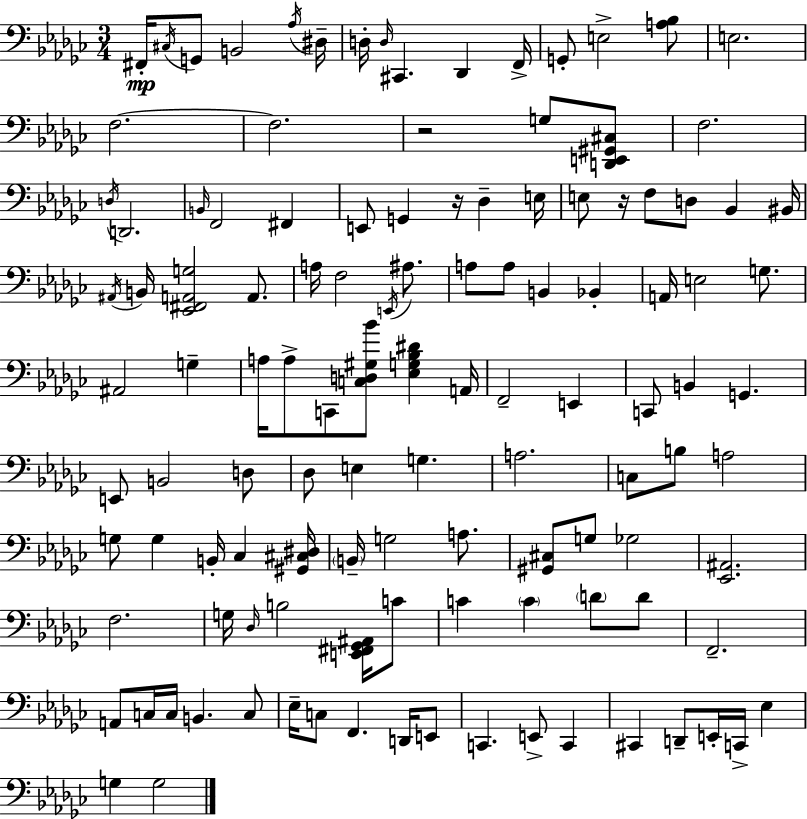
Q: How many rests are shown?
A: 3